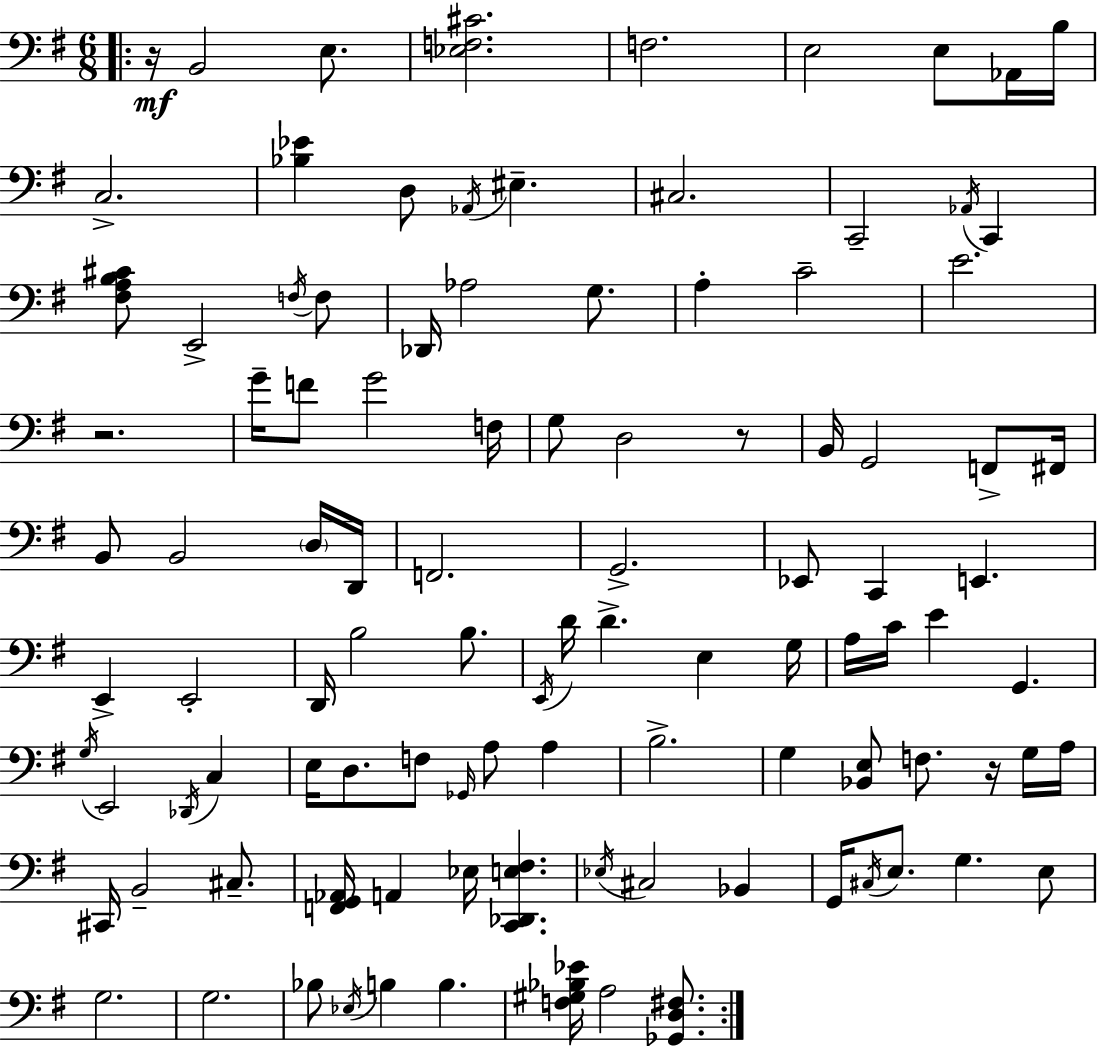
{
  \clef bass
  \numericTimeSignature
  \time 6/8
  \key g \major
  \repeat volta 2 { \bar ".|:" r16\mf b,2 e8. | <ees f cis'>2. | f2. | e2 e8 aes,16 b16 | \break c2.-> | <bes ees'>4 d8 \acciaccatura { aes,16 } eis4.-- | cis2. | c,2-- \acciaccatura { aes,16 } c,4 | \break <fis a b cis'>8 e,2-> \acciaccatura { f16 } f8 | des,16 aes2 g8. | a4-. c'2-- | e'2. | \break r2. | g'16-- f'8 g'2 f16 | g8 d2 r8 | b,16 g,2 f,8-> fis,16 | \break b,8 b,2 \parenthesize d16 d,16 | f,2. | g,2.-> | ees,8 c,4 e,4. | \break e,4-> e,2-. | d,16 b2 b8. | \acciaccatura { e,16 } d'16 d'4.-> e4 g16 | a16 c'16 e'4 g,4. | \break \acciaccatura { g16 } e,2 \acciaccatura { des,16 } c4 | e16 d8. f8 \grace { ges,16 } a8 a4 | b2.-> | g4 <bes, e>8 f8. r16 g16 a16 | \break cis,16 b,2-- cis8.-- | <f, g, aes,>16 a,4 ees16 <c, des, e fis>4. | \acciaccatura { ees16 } cis2 bes,4 | g,16 \acciaccatura { cis16 } e8. g4. e8 | \break g2. | g2. | bes8 \acciaccatura { ees16 } b4 b4. | <f gis bes ees'>16 a2 <ges, d fis>8. | \break }
}